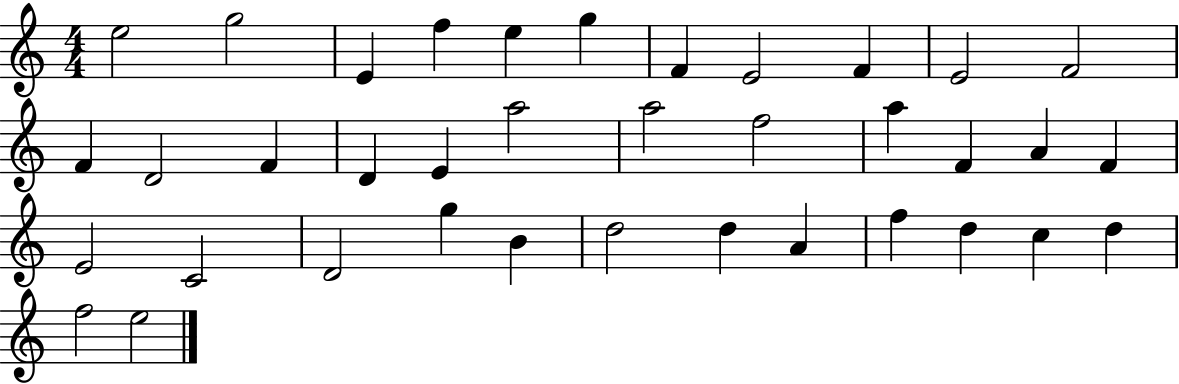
E5/h G5/h E4/q F5/q E5/q G5/q F4/q E4/h F4/q E4/h F4/h F4/q D4/h F4/q D4/q E4/q A5/h A5/h F5/h A5/q F4/q A4/q F4/q E4/h C4/h D4/h G5/q B4/q D5/h D5/q A4/q F5/q D5/q C5/q D5/q F5/h E5/h